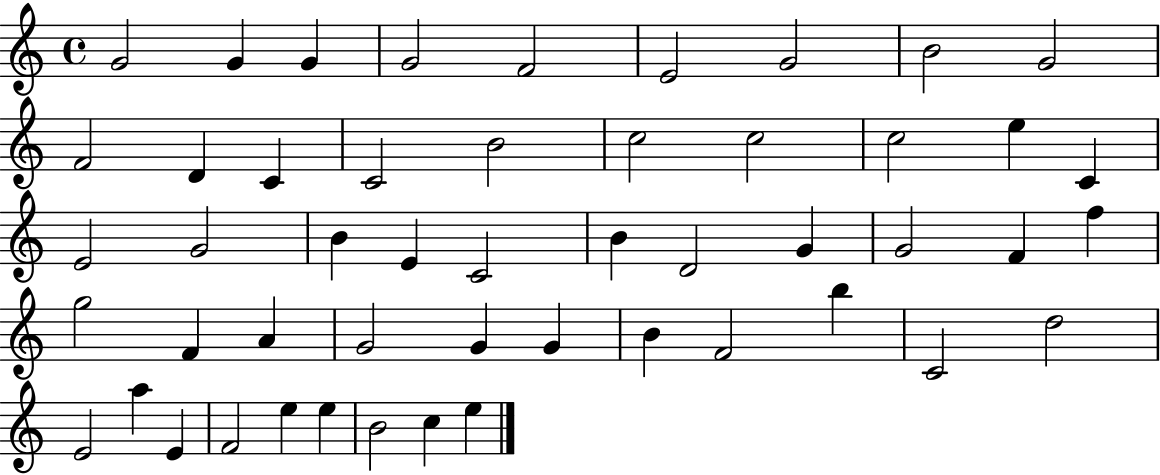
G4/h G4/q G4/q G4/h F4/h E4/h G4/h B4/h G4/h F4/h D4/q C4/q C4/h B4/h C5/h C5/h C5/h E5/q C4/q E4/h G4/h B4/q E4/q C4/h B4/q D4/h G4/q G4/h F4/q F5/q G5/h F4/q A4/q G4/h G4/q G4/q B4/q F4/h B5/q C4/h D5/h E4/h A5/q E4/q F4/h E5/q E5/q B4/h C5/q E5/q